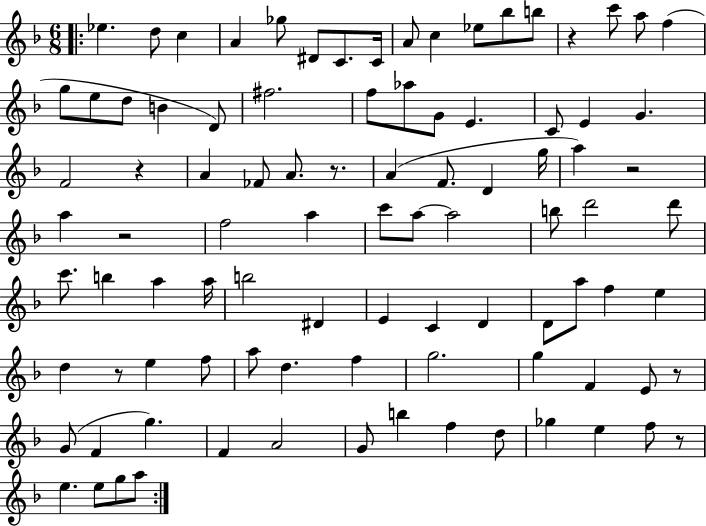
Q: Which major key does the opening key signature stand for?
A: F major